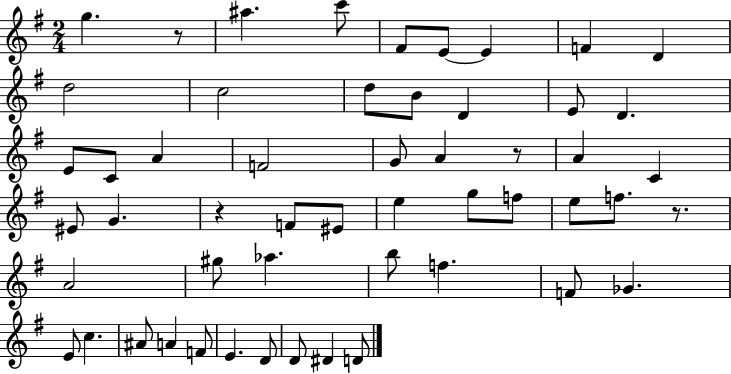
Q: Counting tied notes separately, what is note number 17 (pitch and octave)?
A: C4